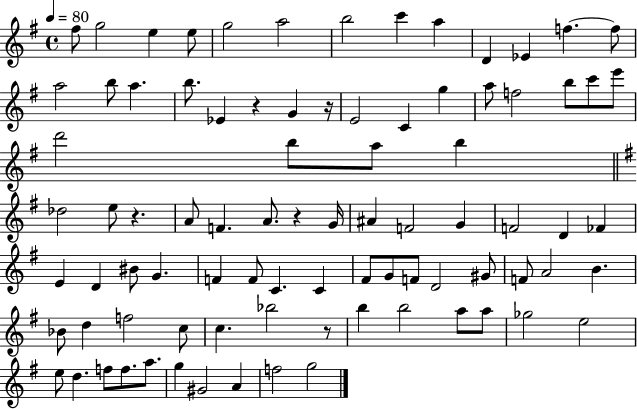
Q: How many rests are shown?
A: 5